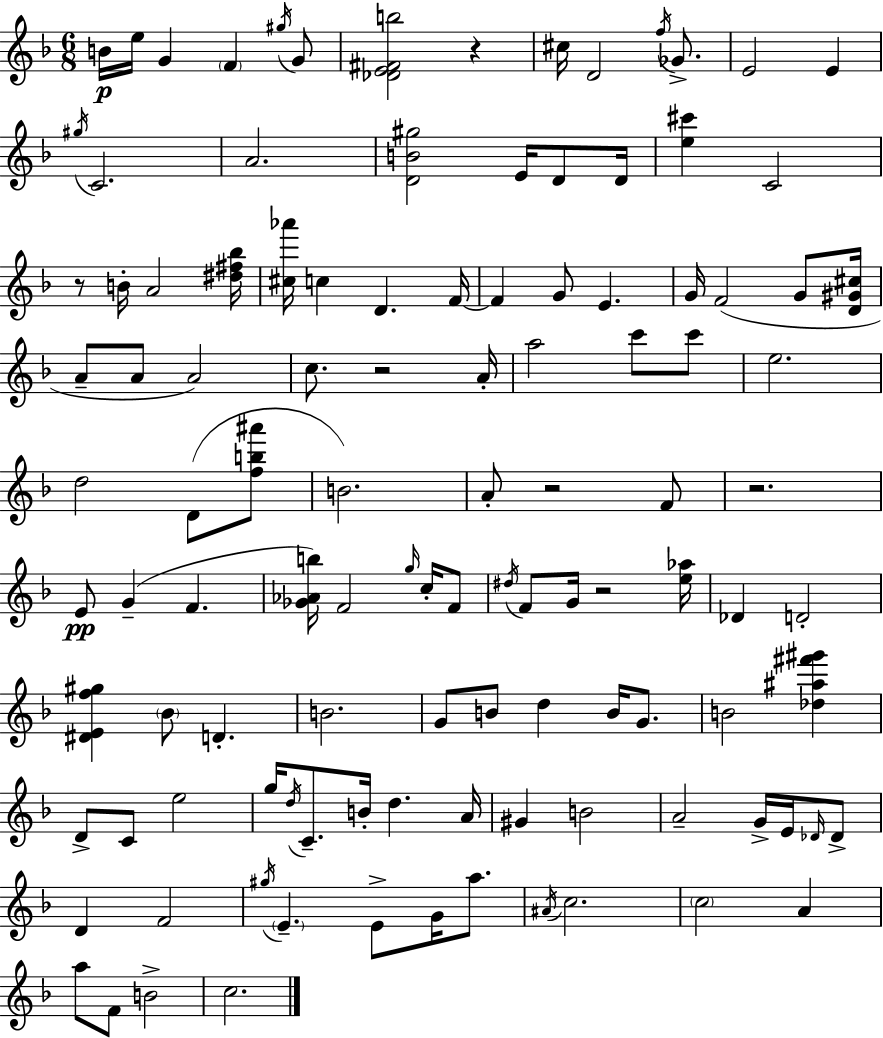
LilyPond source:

{
  \clef treble
  \numericTimeSignature
  \time 6/8
  \key d \minor
  b'16\p e''16 g'4 \parenthesize f'4 \acciaccatura { gis''16 } g'8 | <des' e' fis' b''>2 r4 | cis''16 d'2 \acciaccatura { f''16 } ges'8.-> | e'2 e'4 | \break \acciaccatura { gis''16 } c'2. | a'2. | <d' b' gis''>2 e'16 d'8 d'16 | <e'' cis'''>4 c'2 | \break r8 b'16-. a'2 <dis'' fis'' bes''>16 | <cis'' aes'''>16 c''4 d'4. f'16~ | f'4 g'8 e'4. | g'16 f'2( g'8 <d' gis' cis''>16 | \break a'8-- a'8 a'2) | c''8. r2 a'16-. | a''2 c'''8 c'''8 | e''2. | \break d''2 d'8( <f'' b'' ais'''>8 | b'2.) | a'8-. r2 f'8 | r2. | \break e'8\pp g'4--( f'4. | <ges' aes' b''>16) f'2 \grace { g''16 } c''16-. f'8 | \acciaccatura { dis''16 } f'8 g'16 r2 <e'' aes''>16 | des'4 d'2-. | \break <dis' e' f'' gis''>4 \parenthesize bes'8 d'4.-. | b'2. | g'8 b'8 d''4 b'16 g'8. | b'2 <des'' ais'' fis''' gis'''>4 | \break d'8-> c'8 e''2 | g''16 \acciaccatura { d''16 } c'8.-- b'16-. d''4. a'16 | gis'4 b'2 | a'2-- g'16-> e'16 \grace { des'16 } des'8-> | \break d'4 f'2 | \acciaccatura { gis''16 } \parenthesize e'4.-- e'8-> g'16 a''8. | \acciaccatura { ais'16 } c''2. | \parenthesize c''2 a'4 | \break a''8 f'8 b'2-> | c''2. | \bar "|."
}